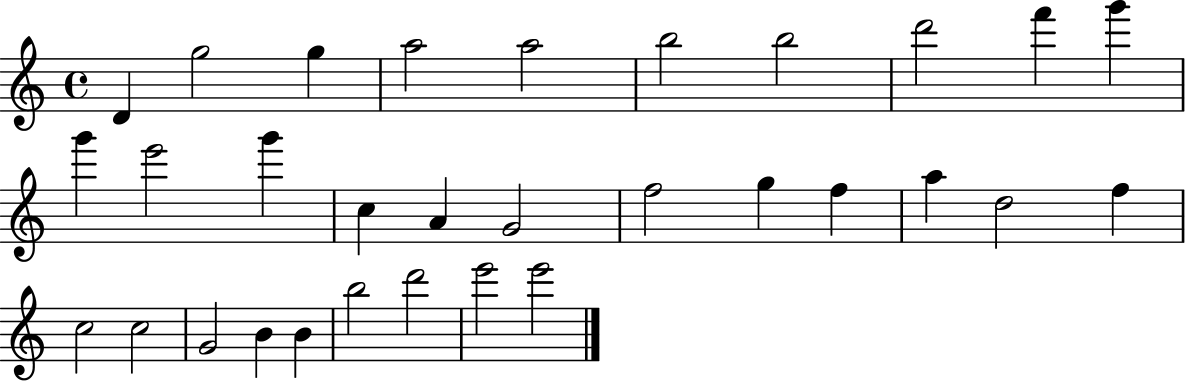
D4/q G5/h G5/q A5/h A5/h B5/h B5/h D6/h F6/q G6/q G6/q E6/h G6/q C5/q A4/q G4/h F5/h G5/q F5/q A5/q D5/h F5/q C5/h C5/h G4/h B4/q B4/q B5/h D6/h E6/h E6/h